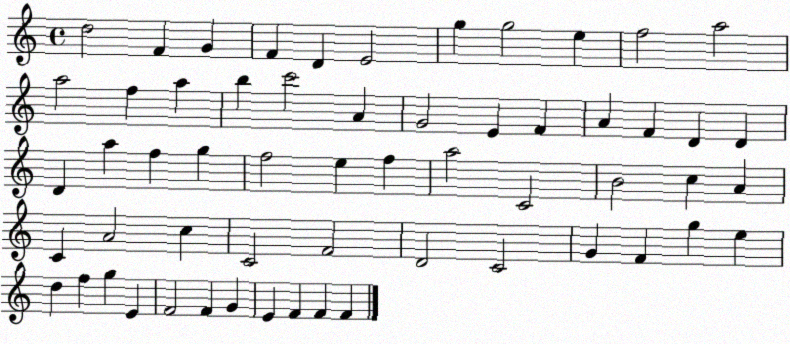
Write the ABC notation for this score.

X:1
T:
M:C
L:1/8
K:C
d4 F2 G2 | F2 D2 E4 | g2 g4 e2 | f4 a4 |
a4 f2 a2 | b2 c'4 A2 | G4 E2 F2 | A2 F2 D2 D2 |
D2 a2 f2 g2 | f4 e2 f2 | a4 C4 | B4 c2 A2 |
C2 A4 c2 | C4 F4 | D4 C4 | G2 F2 g2 e2 |
d2 f2 g2 E2 | F4 F2 G2 | E2 F2 F2 F2 |]